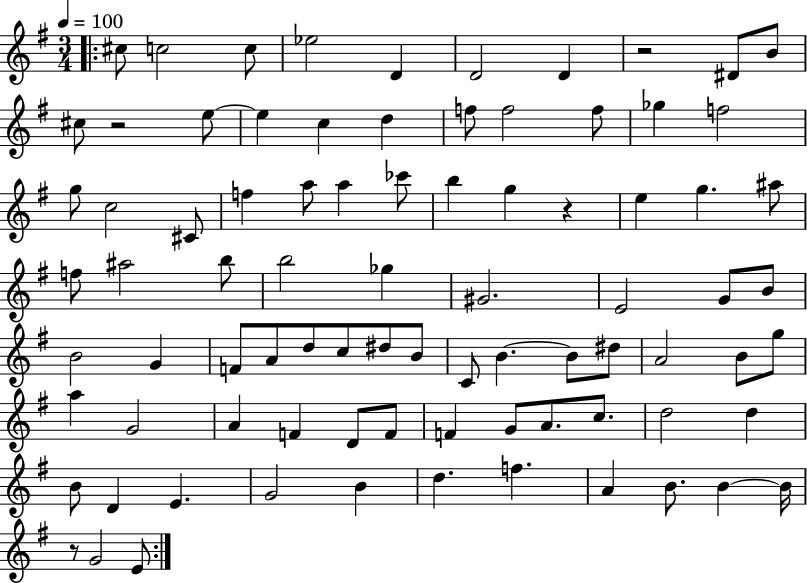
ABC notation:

X:1
T:
M:3/4
L:1/8
Q:1/4=100
K:G
|: ^c =c4 =c | _e4 D2 | D4 D2 | z4 ^D B |
^c z4 e- | e2 c2 d2 | =f =f4 =f | _g2 =f4 |
g c4 ^C | =f2 a a2 _c' | b2 g2 z2 | e2 g3 ^a |
=f ^a4 b | b4 _g2 | ^G6 | E4 G B |
B4 G2 | =F A d c ^d B | C B3- B ^d | A4 B g |
a2 G4 | A2 =F2 D =F | =F2 G A3/2 c3/2 | d4 d2 |
B D2 E3 | G4 B2 | d3 =f3 | A2 B3/2 B2- B/2 |
z G4 E :|